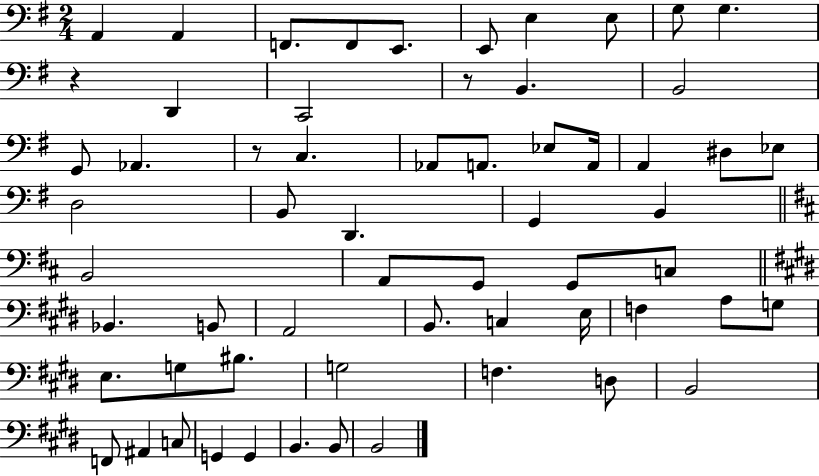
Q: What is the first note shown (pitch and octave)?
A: A2